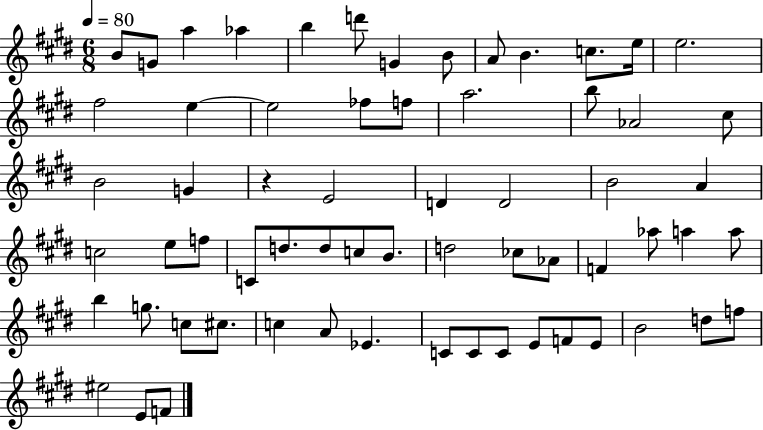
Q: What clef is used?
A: treble